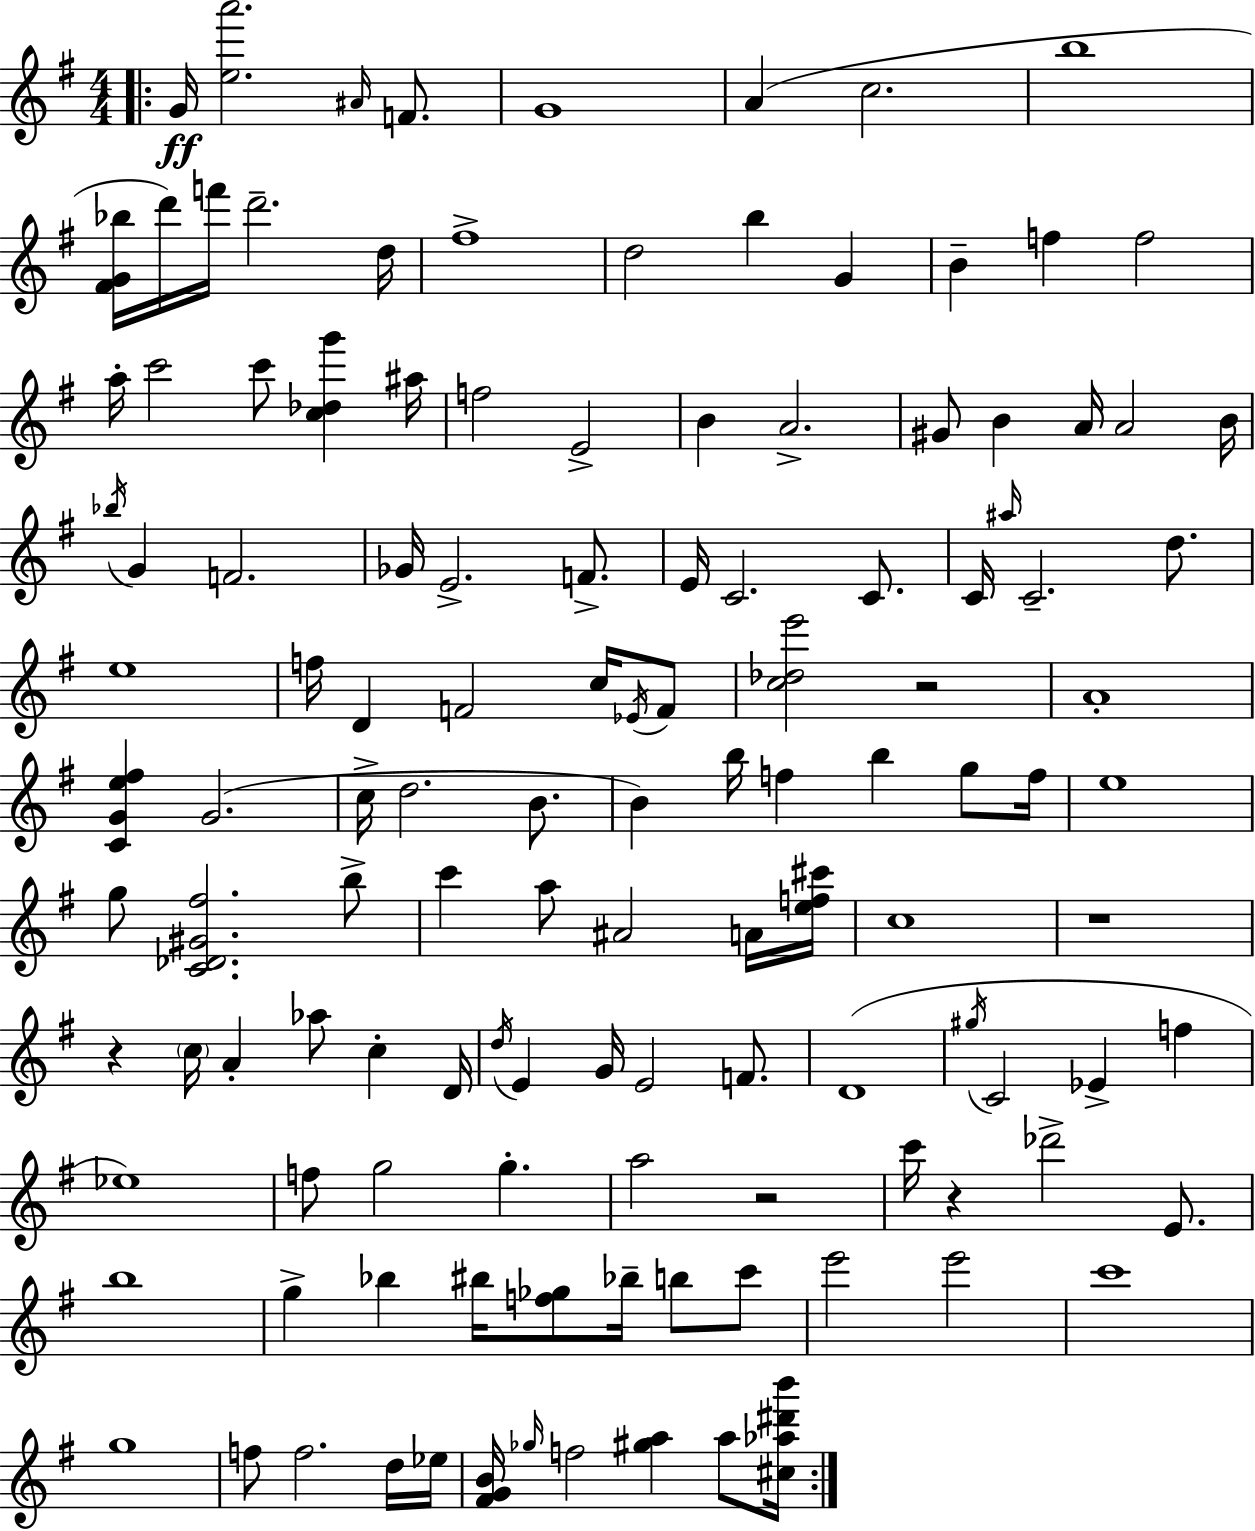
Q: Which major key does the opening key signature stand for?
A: G major